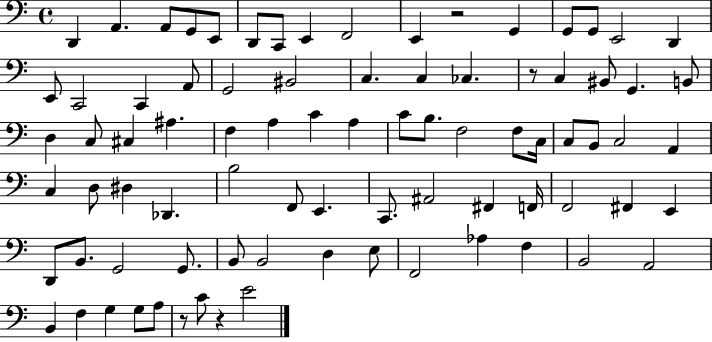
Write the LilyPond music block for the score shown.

{
  \clef bass
  \time 4/4
  \defaultTimeSignature
  \key c \major
  d,4 a,4. a,8 g,8 e,8 | d,8 c,8 e,4 f,2 | e,4 r2 g,4 | g,8 g,8 e,2 d,4 | \break e,8 c,2 c,4 a,8 | g,2 bis,2 | c4. c4 ces4. | r8 c4 bis,8 g,4. b,8 | \break d4 c8 cis4 ais4. | f4 a4 c'4 a4 | c'8 b8. f2 f8 c16 | c8 b,8 c2 a,4 | \break c4 d8 dis4 des,4. | b2 f,8 e,4. | c,8. ais,2 fis,4 f,16 | f,2 fis,4 e,4 | \break d,8 b,8. g,2 g,8. | b,8 b,2 d4 e8 | f,2 aes4 f4 | b,2 a,2 | \break b,4 f4 g4 g8 a8 | r8 c'8 r4 e'2 | \bar "|."
}